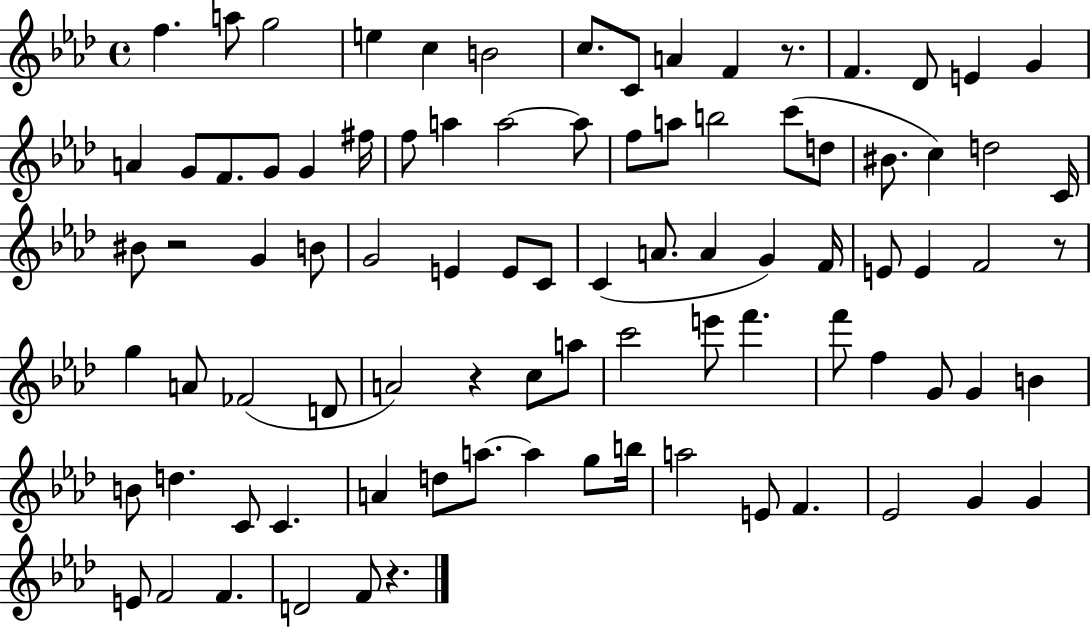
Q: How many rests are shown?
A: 5